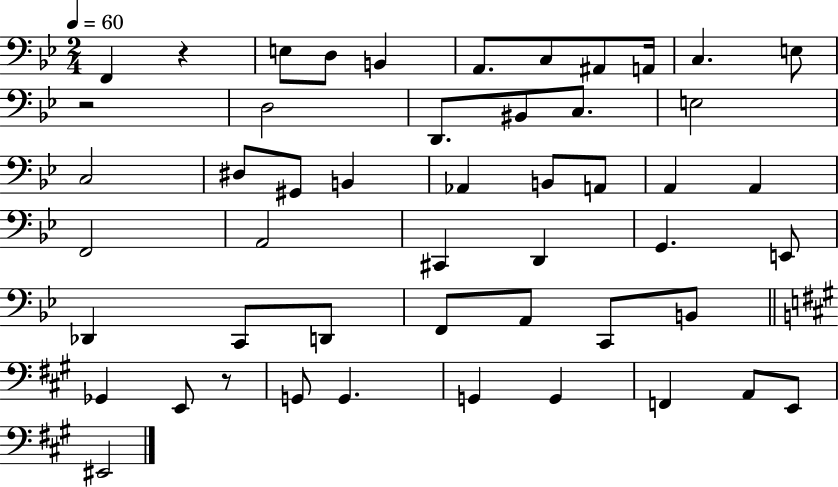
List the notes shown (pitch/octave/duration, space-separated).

F2/q R/q E3/e D3/e B2/q A2/e. C3/e A#2/e A2/s C3/q. E3/e R/h D3/h D2/e. B#2/e C3/e. E3/h C3/h D#3/e G#2/e B2/q Ab2/q B2/e A2/e A2/q A2/q F2/h A2/h C#2/q D2/q G2/q. E2/e Db2/q C2/e D2/e F2/e A2/e C2/e B2/e Gb2/q E2/e R/e G2/e G2/q. G2/q G2/q F2/q A2/e E2/e E#2/h